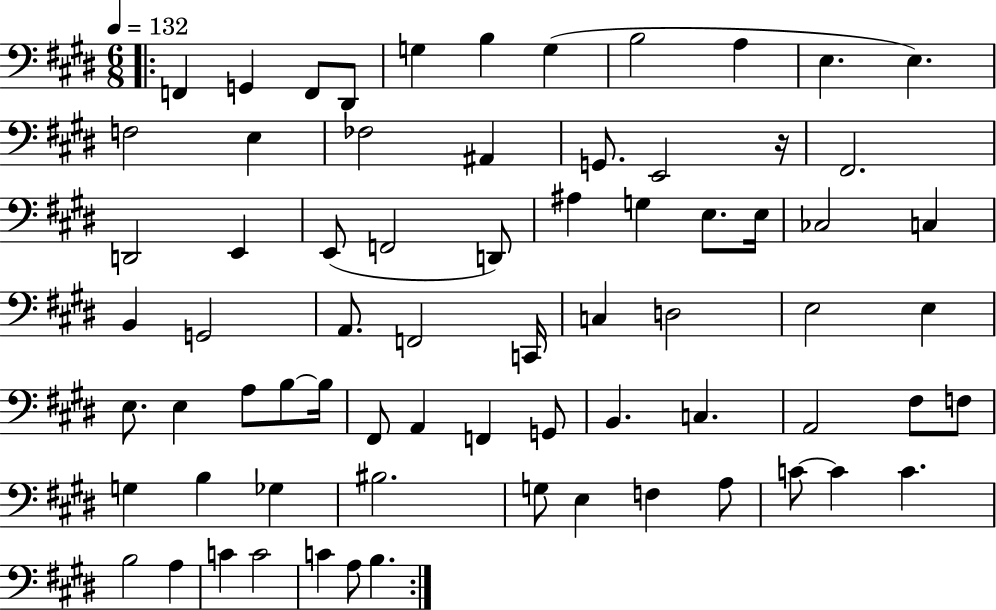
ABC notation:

X:1
T:
M:6/8
L:1/8
Q:1/4=132
K:E clef=bass
|: =F,,2 =G,,2 =F,, D,, | =G,2 B,2 (=G,2 | B,4 A,2 | E,3 E,3) |
=F,4 E,2 | _F,4 ^A,,2 | =G,,3/2 E,,4 z/2 | F,,6 |
=D,,4 E,,2 | (E,, =F,,4 =D,,) | ^A,2 =G,2 E,3/2 E,/2 | _C,4 =C,2 |
B,,2 =G,,4 | A,,3/2 =F,,4 =C,,/2 | =C,2 =D,4 | E,4 E,2 |
E,3/2 E,2 A, B,- B,/2 | F,, A,,2 =F,,2 =G,, | B,,3 =C,3 | A,,4 F, =F, |
=G,2 B,2 _G,2 | ^B,6 | =G, E,2 =F,2 A, | =C- =C2 =C3 |
B,4 A,2 | =C2 =C4 | =C2 A, B,3 :|